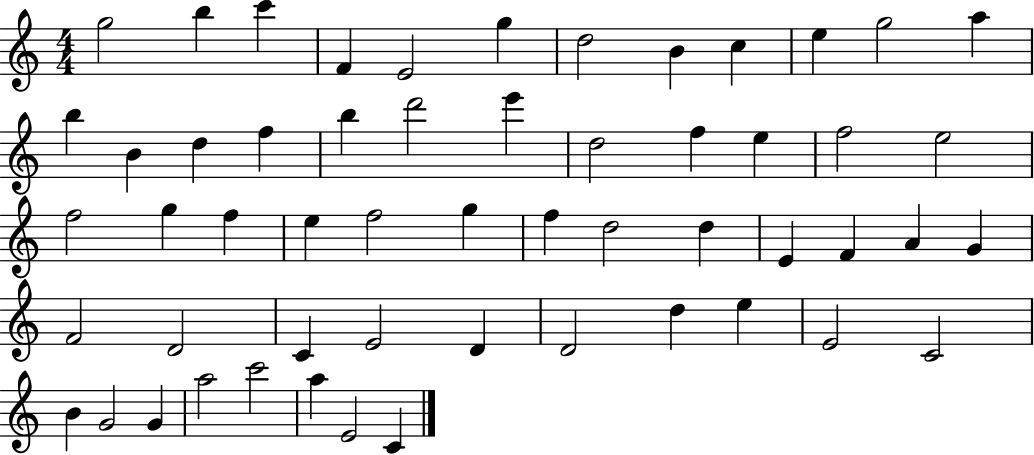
G5/h B5/q C6/q F4/q E4/h G5/q D5/h B4/q C5/q E5/q G5/h A5/q B5/q B4/q D5/q F5/q B5/q D6/h E6/q D5/h F5/q E5/q F5/h E5/h F5/h G5/q F5/q E5/q F5/h G5/q F5/q D5/h D5/q E4/q F4/q A4/q G4/q F4/h D4/h C4/q E4/h D4/q D4/h D5/q E5/q E4/h C4/h B4/q G4/h G4/q A5/h C6/h A5/q E4/h C4/q